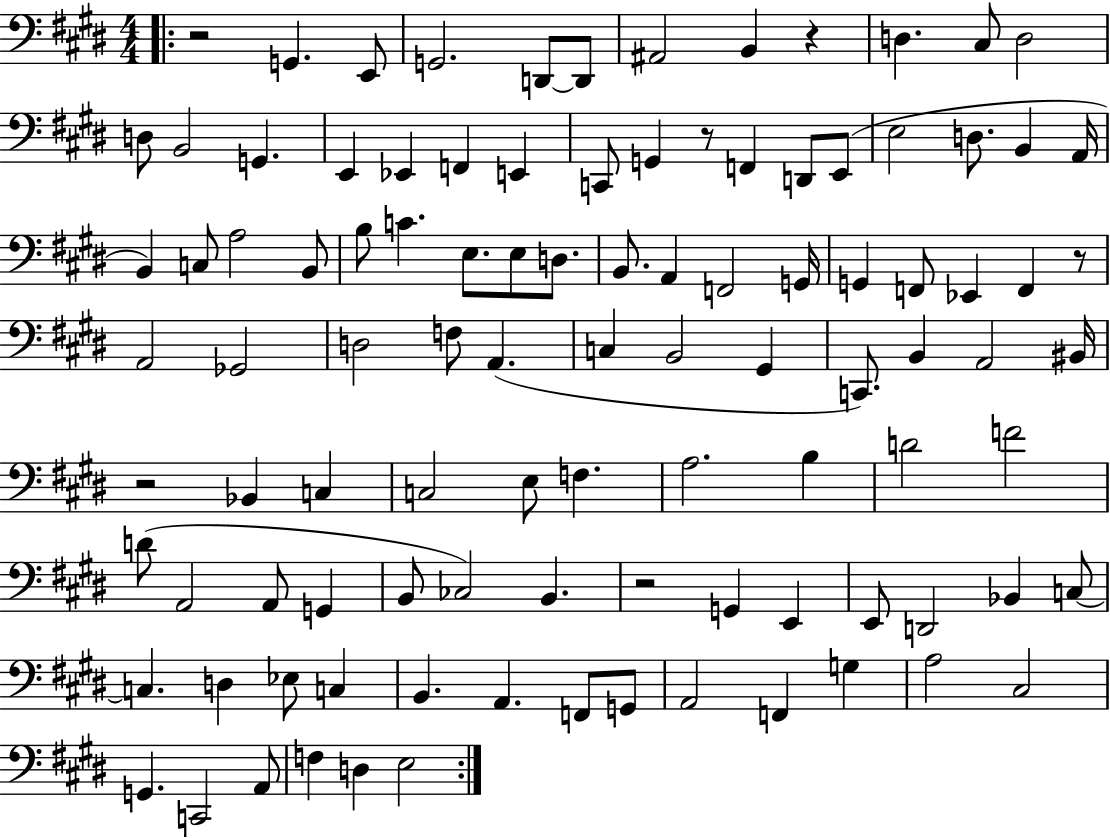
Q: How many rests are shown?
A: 6